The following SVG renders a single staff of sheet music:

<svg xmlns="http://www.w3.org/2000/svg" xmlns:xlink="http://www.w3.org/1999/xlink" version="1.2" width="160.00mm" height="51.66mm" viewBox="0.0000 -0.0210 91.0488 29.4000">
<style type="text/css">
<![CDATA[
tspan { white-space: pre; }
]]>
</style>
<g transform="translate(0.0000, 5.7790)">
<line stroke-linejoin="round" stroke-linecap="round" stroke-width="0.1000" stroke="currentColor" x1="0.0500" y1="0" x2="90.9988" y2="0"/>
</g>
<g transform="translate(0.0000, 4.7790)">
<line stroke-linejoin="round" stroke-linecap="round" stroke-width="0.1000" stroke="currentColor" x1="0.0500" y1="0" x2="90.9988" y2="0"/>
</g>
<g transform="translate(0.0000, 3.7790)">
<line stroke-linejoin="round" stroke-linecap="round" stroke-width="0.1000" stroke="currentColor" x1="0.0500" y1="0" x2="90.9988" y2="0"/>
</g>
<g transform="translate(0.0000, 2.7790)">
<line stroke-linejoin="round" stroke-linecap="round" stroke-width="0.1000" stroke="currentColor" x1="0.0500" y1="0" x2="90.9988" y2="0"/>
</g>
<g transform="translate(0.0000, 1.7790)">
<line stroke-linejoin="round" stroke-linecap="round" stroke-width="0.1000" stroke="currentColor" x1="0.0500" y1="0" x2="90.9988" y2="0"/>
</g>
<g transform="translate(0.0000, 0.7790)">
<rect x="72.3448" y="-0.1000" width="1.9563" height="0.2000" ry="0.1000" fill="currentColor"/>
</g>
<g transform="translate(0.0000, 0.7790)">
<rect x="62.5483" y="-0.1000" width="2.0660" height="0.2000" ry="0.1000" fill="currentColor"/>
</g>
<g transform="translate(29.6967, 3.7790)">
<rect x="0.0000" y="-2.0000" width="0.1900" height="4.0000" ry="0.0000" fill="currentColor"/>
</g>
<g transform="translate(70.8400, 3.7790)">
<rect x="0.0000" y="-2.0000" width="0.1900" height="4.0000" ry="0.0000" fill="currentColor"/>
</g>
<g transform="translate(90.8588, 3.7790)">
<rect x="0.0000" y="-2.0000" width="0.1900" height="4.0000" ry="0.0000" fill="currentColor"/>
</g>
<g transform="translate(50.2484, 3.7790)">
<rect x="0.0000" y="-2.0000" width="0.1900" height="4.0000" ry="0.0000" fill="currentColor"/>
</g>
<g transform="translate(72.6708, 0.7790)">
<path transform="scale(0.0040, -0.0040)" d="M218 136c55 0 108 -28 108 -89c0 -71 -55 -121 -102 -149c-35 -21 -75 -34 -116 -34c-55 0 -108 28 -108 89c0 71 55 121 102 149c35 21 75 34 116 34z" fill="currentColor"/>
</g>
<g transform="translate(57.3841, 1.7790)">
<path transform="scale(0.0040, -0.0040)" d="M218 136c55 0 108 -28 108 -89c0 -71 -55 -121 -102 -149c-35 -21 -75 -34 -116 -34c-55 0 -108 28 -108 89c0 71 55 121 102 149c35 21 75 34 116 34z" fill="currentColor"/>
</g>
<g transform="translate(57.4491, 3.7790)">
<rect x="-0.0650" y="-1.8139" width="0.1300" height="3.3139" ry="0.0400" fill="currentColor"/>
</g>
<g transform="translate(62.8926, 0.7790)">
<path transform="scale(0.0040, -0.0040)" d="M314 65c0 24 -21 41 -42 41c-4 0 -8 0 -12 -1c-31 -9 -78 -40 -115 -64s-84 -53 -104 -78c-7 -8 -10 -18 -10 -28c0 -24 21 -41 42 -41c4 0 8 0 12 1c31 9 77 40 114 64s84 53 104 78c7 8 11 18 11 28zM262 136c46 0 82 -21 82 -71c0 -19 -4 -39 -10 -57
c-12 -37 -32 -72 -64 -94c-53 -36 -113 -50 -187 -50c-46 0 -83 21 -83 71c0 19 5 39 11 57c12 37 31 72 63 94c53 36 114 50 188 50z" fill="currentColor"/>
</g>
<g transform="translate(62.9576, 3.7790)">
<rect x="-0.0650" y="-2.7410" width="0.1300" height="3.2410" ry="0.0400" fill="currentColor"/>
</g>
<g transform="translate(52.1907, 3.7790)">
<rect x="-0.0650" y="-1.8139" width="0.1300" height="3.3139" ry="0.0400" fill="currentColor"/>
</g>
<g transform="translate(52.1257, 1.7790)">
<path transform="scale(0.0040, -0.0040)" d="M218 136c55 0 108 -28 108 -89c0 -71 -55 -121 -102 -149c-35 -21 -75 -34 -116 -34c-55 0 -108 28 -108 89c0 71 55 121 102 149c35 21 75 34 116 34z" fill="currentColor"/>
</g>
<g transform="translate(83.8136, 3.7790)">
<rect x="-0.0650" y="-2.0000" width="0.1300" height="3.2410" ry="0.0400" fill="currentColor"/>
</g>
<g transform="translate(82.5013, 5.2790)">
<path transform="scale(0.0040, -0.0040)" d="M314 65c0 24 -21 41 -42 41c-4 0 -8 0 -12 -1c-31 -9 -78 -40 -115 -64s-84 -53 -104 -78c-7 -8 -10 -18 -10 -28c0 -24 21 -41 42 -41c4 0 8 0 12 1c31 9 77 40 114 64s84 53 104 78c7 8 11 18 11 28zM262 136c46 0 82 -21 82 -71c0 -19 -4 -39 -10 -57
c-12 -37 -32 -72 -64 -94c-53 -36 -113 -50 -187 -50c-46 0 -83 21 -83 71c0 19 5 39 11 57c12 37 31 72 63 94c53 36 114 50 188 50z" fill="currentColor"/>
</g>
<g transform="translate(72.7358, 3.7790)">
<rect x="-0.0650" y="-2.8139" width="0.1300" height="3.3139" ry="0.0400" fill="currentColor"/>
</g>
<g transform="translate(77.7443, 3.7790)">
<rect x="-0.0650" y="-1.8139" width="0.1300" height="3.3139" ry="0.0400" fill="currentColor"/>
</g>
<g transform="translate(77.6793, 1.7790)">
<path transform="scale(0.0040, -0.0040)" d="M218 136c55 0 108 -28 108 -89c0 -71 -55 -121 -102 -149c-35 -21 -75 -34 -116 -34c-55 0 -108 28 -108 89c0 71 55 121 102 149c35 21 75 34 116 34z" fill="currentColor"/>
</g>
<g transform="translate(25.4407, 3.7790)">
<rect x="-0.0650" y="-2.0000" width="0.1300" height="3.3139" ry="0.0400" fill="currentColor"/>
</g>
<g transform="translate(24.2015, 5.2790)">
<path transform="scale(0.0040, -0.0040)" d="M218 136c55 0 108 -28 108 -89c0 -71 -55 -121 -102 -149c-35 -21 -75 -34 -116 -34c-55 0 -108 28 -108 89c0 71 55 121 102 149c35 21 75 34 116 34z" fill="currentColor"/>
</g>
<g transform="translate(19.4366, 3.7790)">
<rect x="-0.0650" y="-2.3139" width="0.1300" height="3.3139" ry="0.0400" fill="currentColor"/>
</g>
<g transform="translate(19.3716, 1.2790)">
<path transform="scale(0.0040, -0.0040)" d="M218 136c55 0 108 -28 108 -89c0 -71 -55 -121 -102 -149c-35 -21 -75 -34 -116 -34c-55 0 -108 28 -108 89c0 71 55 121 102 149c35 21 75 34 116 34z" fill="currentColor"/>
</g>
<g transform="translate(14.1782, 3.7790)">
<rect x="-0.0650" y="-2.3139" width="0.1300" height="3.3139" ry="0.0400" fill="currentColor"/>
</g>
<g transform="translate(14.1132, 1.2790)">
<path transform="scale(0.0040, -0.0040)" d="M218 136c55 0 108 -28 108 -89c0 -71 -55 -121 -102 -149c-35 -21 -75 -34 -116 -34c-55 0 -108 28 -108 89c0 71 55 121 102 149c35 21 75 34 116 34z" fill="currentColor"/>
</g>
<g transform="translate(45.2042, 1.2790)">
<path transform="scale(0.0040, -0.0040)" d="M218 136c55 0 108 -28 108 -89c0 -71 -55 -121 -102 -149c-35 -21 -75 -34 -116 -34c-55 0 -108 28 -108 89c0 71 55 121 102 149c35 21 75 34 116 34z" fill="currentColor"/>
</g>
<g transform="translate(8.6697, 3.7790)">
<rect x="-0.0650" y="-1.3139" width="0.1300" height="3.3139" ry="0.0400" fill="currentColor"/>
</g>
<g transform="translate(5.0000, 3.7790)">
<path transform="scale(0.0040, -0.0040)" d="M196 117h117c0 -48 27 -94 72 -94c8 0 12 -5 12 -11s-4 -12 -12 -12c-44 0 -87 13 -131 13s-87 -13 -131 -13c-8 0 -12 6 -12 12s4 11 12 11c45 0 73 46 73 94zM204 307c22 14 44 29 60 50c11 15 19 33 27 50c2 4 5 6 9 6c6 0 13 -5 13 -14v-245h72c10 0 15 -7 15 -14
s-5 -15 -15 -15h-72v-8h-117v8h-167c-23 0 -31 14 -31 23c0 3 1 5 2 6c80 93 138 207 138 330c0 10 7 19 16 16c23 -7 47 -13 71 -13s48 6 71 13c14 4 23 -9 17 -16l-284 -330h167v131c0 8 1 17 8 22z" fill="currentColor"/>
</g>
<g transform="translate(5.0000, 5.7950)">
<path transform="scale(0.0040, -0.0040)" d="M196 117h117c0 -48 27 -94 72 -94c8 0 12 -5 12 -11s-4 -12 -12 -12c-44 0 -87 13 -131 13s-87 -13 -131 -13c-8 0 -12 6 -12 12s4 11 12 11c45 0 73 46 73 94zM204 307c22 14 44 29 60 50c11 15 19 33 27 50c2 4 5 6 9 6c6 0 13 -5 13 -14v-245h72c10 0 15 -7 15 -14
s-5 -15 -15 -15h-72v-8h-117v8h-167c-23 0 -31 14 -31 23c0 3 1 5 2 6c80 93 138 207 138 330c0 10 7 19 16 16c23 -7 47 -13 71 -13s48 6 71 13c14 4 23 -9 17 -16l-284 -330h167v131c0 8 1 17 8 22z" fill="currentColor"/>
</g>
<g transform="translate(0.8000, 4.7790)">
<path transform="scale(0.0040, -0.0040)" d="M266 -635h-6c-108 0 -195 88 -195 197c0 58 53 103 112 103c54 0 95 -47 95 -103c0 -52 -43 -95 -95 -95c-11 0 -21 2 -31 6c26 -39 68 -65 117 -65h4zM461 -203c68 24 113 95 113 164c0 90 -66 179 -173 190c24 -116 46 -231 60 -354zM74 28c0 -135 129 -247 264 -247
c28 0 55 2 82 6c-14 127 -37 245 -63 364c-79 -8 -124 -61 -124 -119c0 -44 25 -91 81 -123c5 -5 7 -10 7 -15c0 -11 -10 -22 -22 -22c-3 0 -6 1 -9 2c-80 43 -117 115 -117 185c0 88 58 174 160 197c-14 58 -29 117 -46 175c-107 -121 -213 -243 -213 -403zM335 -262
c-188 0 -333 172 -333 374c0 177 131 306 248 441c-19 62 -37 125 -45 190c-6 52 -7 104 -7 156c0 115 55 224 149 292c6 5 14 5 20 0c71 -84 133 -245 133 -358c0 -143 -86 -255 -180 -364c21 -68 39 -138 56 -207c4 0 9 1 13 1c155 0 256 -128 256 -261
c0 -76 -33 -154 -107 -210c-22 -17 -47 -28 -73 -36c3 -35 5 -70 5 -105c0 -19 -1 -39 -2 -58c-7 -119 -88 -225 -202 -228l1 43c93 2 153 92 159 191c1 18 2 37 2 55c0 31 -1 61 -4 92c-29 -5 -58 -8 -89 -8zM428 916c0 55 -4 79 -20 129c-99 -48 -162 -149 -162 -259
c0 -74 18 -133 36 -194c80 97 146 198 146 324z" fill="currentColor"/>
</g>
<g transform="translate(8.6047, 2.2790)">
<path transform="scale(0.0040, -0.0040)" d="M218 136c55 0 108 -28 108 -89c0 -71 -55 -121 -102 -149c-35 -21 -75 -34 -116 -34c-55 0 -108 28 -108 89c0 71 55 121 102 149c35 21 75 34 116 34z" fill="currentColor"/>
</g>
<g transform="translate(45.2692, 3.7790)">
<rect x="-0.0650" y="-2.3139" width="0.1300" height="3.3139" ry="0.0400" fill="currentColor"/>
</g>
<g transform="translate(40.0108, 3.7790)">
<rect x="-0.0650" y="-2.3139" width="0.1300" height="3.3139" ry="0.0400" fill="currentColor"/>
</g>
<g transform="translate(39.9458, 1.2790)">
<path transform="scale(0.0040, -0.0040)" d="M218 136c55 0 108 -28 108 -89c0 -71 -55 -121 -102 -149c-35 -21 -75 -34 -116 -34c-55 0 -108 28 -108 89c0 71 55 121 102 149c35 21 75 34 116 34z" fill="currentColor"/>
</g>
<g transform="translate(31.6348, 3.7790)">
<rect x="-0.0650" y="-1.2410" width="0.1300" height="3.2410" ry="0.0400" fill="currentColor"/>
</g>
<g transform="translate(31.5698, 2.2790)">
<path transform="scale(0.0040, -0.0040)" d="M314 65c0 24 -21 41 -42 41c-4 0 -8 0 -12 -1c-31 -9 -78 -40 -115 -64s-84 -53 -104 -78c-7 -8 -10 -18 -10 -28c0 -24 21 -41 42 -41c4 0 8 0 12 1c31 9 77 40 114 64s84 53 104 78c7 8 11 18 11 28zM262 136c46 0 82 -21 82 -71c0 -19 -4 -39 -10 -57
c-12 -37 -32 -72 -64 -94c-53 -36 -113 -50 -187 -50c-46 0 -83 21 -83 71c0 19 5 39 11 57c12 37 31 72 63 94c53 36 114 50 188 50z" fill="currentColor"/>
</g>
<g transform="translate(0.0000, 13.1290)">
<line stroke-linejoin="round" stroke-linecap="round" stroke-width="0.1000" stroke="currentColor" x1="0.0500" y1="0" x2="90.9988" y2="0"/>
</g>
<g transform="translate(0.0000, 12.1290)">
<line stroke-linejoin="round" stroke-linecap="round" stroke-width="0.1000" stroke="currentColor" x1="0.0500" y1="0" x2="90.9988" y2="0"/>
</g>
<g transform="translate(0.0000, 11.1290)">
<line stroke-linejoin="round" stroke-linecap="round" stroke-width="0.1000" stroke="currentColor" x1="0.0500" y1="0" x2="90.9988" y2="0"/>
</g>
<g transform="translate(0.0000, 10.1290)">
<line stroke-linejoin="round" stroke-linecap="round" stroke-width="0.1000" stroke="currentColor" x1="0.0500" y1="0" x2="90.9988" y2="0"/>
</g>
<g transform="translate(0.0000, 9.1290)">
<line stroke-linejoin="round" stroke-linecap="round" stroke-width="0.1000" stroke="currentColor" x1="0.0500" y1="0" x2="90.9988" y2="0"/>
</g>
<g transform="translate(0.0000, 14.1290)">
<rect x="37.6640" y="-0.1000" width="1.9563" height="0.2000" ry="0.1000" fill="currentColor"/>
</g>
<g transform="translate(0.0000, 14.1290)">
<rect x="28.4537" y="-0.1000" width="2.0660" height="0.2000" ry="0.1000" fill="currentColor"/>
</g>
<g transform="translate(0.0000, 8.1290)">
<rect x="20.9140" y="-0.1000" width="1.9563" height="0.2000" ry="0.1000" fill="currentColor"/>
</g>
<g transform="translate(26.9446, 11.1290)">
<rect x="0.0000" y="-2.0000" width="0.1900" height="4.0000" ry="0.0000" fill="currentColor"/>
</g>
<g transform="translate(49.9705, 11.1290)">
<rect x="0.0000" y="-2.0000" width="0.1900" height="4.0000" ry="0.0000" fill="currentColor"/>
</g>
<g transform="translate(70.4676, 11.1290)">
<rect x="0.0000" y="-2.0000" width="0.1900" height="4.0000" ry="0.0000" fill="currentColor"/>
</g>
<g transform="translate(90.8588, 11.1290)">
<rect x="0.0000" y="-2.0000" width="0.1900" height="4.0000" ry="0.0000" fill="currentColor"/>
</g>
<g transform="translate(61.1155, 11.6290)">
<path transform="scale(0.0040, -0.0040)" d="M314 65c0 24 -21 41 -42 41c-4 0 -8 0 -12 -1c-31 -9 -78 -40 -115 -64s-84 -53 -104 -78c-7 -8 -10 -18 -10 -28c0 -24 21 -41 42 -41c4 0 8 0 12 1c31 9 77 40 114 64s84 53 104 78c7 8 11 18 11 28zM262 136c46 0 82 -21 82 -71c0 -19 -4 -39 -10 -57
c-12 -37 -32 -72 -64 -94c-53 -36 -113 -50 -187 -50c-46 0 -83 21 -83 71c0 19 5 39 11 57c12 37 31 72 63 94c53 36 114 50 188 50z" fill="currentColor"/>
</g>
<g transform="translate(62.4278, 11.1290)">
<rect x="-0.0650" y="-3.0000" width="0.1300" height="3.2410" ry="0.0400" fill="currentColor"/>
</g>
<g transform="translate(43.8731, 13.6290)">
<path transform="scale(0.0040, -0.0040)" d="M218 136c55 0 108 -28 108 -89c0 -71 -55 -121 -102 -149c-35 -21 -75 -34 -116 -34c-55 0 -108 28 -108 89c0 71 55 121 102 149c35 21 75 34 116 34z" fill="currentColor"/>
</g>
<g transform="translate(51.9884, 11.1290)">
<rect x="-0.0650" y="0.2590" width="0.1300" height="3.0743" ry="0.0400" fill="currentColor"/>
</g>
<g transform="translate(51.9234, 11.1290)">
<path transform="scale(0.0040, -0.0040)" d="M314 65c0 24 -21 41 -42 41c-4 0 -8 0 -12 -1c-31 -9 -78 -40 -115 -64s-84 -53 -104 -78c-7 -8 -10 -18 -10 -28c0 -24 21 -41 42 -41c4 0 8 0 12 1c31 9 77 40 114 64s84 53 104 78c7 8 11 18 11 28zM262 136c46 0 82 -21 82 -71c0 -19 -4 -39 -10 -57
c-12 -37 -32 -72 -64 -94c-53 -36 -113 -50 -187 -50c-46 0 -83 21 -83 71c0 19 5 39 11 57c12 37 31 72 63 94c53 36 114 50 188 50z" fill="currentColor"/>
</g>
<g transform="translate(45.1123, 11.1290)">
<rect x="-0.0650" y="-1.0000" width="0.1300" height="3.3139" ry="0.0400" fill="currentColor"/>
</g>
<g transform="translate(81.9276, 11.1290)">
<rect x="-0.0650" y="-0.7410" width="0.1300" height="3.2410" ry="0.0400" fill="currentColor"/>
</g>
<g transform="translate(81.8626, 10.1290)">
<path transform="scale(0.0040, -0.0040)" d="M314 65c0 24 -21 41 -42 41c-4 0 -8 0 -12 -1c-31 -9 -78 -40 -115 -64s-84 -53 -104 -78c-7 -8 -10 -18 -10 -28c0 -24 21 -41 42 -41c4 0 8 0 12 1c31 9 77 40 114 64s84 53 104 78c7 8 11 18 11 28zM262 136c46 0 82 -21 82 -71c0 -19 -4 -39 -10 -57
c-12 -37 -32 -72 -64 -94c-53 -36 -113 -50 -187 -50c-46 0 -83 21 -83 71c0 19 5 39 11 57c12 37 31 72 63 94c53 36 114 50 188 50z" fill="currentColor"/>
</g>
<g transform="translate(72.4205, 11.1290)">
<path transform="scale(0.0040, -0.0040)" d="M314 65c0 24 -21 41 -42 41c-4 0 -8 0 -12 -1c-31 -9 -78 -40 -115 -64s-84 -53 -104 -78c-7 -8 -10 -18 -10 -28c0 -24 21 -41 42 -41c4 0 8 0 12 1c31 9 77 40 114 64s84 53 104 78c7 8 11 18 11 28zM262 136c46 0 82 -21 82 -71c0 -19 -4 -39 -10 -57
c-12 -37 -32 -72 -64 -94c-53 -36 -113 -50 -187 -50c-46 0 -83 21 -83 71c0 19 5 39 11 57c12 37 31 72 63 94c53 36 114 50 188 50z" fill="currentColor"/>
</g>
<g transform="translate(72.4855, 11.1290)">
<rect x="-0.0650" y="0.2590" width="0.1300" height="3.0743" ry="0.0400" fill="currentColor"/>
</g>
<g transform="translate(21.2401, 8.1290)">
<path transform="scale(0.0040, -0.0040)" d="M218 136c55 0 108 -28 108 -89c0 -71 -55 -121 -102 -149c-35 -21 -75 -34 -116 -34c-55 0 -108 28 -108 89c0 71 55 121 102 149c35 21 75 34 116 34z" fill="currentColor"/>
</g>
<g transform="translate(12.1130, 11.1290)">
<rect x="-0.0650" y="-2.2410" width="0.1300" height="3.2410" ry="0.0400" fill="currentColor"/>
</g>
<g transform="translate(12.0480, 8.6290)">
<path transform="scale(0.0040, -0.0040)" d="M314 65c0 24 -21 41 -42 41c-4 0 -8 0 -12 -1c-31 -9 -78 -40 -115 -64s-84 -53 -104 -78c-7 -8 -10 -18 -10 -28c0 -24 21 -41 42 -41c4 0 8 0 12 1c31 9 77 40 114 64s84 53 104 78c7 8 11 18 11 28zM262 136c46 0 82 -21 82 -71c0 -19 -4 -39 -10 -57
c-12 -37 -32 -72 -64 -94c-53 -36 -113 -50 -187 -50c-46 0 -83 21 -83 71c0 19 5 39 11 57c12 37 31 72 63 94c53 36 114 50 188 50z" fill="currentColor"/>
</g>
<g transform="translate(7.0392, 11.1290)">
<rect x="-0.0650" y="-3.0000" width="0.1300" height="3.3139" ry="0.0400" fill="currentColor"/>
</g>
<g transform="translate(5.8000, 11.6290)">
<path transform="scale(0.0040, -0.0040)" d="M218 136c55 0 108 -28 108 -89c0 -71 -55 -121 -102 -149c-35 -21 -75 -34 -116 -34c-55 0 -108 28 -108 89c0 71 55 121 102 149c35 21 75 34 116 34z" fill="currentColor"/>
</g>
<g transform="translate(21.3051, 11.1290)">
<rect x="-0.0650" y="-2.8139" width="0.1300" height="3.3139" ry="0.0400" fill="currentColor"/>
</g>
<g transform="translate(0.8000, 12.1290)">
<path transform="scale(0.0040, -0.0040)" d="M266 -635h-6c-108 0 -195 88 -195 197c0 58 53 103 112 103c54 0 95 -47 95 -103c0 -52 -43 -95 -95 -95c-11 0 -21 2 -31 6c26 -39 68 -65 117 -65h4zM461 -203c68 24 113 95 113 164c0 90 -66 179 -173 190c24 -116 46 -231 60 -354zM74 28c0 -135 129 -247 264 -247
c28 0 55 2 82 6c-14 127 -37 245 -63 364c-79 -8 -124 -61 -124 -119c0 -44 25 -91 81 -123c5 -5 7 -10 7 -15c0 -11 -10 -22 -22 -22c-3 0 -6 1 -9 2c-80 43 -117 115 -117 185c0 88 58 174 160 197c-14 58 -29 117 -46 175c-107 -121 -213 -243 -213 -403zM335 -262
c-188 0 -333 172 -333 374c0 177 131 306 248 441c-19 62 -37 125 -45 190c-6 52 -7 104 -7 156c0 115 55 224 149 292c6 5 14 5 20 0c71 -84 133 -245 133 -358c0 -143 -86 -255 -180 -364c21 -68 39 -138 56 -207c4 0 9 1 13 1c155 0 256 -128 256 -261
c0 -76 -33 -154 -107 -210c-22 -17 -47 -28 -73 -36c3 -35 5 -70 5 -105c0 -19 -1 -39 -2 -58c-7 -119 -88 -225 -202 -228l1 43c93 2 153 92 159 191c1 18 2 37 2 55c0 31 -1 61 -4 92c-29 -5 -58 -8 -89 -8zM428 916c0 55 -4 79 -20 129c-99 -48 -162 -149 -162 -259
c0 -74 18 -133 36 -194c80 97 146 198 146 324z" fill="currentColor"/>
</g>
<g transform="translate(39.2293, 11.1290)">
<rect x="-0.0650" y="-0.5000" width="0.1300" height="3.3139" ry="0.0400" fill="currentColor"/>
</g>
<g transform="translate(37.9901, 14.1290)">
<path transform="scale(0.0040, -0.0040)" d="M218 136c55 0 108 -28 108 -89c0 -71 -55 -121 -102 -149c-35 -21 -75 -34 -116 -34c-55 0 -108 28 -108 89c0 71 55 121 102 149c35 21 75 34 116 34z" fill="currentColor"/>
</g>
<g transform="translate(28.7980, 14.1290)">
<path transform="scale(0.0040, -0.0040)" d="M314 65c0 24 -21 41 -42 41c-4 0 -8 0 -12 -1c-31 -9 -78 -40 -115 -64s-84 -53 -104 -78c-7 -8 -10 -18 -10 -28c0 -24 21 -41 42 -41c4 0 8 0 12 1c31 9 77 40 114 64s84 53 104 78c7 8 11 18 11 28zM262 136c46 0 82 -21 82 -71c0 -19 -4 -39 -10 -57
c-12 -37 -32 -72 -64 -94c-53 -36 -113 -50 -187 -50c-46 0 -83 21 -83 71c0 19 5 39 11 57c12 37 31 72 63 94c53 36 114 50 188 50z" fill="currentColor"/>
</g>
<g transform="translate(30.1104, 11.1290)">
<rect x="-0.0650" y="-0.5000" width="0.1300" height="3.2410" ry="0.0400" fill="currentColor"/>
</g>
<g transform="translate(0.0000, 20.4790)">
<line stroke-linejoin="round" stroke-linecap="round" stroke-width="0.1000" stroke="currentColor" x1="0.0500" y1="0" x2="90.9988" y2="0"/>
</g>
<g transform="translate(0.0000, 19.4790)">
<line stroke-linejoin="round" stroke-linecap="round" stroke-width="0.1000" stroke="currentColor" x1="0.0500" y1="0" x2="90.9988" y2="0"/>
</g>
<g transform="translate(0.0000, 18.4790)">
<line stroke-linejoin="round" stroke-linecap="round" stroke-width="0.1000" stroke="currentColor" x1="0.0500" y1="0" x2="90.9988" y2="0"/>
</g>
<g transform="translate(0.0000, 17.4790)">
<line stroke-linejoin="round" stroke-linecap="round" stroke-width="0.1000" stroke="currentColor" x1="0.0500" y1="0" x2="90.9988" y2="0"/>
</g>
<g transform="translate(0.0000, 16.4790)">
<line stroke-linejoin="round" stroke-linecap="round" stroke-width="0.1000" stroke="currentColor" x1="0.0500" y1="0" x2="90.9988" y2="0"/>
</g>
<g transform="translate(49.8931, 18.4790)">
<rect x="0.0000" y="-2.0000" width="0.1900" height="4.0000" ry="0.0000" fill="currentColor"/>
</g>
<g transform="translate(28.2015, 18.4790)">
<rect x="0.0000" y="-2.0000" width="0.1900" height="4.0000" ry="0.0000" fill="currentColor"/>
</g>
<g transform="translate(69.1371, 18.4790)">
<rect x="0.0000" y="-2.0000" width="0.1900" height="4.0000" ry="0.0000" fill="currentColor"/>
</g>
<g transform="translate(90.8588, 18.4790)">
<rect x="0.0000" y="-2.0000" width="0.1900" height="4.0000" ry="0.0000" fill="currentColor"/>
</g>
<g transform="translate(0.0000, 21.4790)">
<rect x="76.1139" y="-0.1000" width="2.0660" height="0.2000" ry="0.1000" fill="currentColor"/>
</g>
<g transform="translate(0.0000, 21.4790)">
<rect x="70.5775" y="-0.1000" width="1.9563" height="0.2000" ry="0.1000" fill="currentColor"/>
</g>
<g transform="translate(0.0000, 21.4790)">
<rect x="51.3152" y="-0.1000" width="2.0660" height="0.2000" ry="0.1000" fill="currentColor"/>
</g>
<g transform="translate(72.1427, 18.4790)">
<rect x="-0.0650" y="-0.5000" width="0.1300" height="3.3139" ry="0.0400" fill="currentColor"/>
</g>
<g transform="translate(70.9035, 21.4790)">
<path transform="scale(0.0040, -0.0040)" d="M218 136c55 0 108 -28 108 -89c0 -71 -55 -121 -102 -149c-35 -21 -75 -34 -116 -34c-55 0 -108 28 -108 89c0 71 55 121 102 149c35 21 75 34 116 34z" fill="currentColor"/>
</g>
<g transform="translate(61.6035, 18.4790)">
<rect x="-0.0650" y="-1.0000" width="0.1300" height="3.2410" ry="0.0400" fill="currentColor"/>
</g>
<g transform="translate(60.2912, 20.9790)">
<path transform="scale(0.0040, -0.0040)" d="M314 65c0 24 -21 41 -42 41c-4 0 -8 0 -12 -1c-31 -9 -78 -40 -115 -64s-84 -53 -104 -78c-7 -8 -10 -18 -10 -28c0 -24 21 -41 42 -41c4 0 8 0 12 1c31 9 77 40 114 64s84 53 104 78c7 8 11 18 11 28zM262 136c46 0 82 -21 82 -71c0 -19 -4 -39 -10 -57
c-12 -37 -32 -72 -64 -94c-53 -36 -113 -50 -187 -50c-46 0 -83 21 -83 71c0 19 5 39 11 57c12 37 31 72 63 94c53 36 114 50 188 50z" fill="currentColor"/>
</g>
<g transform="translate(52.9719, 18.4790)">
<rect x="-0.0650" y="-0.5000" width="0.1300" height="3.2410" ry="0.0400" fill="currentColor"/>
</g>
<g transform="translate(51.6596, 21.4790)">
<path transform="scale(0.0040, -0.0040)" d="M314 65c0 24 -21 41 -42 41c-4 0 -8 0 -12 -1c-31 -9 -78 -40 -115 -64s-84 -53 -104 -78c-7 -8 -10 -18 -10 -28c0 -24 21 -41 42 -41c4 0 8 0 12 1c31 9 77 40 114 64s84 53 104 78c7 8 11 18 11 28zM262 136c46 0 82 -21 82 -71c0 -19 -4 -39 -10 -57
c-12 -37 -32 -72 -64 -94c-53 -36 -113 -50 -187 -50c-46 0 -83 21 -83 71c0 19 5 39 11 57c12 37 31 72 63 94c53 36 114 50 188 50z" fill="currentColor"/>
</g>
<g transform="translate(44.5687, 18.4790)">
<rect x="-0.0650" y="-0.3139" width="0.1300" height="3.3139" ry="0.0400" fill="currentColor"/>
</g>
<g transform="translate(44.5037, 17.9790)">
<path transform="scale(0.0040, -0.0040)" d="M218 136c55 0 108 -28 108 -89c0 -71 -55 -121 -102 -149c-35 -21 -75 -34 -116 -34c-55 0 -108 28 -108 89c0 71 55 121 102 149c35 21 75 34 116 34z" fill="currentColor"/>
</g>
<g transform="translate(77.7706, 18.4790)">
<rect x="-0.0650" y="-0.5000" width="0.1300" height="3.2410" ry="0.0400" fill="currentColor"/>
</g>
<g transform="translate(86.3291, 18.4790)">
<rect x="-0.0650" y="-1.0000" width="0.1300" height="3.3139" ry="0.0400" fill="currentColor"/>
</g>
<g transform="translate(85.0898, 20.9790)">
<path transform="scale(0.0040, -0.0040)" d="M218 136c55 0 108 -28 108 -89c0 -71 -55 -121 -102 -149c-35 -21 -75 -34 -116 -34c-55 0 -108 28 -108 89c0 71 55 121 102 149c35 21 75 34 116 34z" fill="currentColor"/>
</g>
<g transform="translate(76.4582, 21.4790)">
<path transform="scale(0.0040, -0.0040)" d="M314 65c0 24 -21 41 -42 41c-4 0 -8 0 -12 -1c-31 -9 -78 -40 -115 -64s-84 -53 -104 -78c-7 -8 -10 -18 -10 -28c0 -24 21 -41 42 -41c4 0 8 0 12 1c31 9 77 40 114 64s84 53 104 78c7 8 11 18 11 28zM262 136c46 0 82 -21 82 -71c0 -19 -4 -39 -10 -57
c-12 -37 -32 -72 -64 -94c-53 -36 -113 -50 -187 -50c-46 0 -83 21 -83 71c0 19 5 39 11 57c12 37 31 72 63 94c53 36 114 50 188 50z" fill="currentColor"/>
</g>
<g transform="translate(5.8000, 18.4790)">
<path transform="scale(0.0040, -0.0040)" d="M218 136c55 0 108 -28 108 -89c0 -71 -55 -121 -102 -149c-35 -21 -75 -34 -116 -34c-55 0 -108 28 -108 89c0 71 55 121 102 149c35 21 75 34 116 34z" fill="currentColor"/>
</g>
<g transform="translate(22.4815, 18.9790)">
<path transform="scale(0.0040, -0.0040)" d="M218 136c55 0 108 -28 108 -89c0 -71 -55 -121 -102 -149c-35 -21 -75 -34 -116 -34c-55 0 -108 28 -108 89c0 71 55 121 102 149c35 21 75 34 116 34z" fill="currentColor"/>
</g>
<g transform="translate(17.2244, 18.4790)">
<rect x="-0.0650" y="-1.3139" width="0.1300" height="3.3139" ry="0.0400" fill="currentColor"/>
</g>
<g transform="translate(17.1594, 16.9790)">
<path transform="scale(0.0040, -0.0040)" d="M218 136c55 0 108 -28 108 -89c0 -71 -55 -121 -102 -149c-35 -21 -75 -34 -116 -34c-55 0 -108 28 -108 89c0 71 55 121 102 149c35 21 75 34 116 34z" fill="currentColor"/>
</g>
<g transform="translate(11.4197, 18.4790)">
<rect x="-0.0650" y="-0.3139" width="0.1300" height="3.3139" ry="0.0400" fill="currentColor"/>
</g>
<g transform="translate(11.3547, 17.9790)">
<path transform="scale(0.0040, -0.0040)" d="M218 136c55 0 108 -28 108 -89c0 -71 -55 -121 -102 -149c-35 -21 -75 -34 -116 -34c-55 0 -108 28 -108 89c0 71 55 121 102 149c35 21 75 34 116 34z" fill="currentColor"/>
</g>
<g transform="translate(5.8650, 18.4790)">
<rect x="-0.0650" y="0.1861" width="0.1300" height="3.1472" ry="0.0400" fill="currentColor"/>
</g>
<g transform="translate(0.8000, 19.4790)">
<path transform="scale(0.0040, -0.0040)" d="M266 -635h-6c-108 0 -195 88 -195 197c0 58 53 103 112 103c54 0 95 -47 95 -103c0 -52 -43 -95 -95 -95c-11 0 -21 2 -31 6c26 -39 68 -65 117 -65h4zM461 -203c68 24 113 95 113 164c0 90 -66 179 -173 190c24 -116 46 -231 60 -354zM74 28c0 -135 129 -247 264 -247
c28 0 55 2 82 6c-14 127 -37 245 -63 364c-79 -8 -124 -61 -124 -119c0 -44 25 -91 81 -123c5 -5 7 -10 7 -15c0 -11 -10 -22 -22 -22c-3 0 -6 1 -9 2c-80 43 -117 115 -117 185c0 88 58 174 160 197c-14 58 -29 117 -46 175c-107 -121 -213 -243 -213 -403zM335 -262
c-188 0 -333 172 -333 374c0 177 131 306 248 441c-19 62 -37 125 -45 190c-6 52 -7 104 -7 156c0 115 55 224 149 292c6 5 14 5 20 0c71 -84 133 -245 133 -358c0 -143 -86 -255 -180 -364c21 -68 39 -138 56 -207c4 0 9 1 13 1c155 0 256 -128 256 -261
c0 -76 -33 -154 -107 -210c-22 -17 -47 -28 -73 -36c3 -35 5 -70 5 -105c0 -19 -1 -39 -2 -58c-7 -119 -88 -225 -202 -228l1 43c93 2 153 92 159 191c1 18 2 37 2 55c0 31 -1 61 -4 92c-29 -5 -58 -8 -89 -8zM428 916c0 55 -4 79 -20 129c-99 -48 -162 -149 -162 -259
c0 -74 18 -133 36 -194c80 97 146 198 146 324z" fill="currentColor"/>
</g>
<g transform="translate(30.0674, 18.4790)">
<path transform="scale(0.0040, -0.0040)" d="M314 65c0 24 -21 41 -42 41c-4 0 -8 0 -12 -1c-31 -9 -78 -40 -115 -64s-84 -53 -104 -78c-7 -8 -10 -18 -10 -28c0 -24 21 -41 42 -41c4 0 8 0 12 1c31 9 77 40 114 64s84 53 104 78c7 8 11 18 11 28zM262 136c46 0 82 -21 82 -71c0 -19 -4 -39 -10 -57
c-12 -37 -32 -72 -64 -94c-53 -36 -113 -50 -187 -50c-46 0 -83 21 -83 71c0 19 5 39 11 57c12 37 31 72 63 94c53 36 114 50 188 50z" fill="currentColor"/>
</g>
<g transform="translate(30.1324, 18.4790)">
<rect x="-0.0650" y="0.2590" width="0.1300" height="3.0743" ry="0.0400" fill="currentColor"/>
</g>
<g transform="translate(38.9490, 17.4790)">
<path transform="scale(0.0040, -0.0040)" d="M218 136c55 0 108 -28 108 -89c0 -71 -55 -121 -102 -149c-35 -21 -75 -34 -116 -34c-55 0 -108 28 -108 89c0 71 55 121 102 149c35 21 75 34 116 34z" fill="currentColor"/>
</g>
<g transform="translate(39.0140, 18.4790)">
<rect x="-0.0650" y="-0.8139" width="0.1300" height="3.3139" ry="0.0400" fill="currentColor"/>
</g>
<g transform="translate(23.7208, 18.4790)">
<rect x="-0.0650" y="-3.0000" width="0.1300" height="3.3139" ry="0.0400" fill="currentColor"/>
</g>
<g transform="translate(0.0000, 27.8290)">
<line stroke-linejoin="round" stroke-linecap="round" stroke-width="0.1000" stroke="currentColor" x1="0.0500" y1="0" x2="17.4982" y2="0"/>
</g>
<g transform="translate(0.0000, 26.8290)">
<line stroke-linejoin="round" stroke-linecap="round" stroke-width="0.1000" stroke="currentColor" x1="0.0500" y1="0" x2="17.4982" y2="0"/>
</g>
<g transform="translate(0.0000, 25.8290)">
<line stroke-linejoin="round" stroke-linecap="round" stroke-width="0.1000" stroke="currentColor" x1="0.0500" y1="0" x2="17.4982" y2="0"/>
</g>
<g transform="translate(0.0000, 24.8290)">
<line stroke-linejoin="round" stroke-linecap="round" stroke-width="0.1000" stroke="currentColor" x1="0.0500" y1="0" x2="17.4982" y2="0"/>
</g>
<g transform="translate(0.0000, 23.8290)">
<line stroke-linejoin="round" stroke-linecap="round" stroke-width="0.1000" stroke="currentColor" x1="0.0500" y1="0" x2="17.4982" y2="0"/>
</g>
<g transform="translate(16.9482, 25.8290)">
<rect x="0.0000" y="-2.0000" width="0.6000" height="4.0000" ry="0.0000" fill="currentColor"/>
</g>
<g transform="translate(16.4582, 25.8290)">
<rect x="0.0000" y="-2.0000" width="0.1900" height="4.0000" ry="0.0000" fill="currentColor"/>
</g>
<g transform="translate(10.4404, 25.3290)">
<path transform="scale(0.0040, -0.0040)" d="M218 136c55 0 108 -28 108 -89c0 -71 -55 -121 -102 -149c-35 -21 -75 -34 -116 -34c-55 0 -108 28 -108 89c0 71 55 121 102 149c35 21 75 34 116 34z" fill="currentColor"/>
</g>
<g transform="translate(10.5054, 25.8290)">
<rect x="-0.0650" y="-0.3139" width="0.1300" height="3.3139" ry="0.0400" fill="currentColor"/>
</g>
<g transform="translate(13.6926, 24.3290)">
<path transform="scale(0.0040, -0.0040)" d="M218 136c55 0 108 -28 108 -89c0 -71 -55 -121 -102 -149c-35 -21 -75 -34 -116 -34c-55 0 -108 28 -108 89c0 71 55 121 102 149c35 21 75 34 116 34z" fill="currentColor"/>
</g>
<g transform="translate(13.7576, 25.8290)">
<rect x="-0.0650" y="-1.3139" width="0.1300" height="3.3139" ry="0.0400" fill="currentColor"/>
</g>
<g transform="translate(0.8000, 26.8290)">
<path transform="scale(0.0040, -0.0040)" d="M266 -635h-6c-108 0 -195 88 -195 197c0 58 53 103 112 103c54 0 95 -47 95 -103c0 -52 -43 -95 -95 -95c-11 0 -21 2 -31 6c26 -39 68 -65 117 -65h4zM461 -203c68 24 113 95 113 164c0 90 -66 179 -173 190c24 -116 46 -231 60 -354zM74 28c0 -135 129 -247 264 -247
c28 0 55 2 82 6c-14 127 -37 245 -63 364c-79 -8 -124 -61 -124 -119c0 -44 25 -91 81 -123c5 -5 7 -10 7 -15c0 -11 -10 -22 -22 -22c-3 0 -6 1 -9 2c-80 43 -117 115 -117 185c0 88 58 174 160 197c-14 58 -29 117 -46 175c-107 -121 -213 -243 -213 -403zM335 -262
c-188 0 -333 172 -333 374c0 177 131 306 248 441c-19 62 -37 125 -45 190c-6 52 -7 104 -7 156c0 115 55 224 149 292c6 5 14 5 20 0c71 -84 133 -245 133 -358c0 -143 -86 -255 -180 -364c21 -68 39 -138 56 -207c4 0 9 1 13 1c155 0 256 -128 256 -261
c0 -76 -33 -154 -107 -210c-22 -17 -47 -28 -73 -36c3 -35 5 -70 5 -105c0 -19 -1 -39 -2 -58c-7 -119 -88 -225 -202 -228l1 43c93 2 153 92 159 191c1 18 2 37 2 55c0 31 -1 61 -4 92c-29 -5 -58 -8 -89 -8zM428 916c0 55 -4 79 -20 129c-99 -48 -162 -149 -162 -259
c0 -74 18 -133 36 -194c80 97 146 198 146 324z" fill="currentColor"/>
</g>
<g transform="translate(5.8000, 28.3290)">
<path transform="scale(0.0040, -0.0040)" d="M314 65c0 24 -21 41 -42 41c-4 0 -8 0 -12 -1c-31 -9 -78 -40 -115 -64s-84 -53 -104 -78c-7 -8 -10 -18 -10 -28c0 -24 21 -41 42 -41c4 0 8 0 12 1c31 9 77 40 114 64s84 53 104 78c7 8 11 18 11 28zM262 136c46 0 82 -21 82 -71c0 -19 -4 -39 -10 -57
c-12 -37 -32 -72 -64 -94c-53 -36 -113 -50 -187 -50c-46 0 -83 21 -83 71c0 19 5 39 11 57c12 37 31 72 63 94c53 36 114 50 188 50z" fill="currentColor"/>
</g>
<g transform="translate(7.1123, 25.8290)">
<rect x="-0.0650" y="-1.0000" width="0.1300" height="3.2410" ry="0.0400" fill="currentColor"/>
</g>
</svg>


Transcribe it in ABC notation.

X:1
T:
M:4/4
L:1/8
K:C
e2 g2 g2 F2 | e4 g2 g2 | f2 f2 a4 | a2 f2 F4 |
A2 g4 a2 | C4 C2 D2 | B4 A4 | B4 d4 |
B2 c2 e2 A2 | B4 d2 c2 | C4 D4 | C2 C4 D2 |
D4 c2 e2 |]